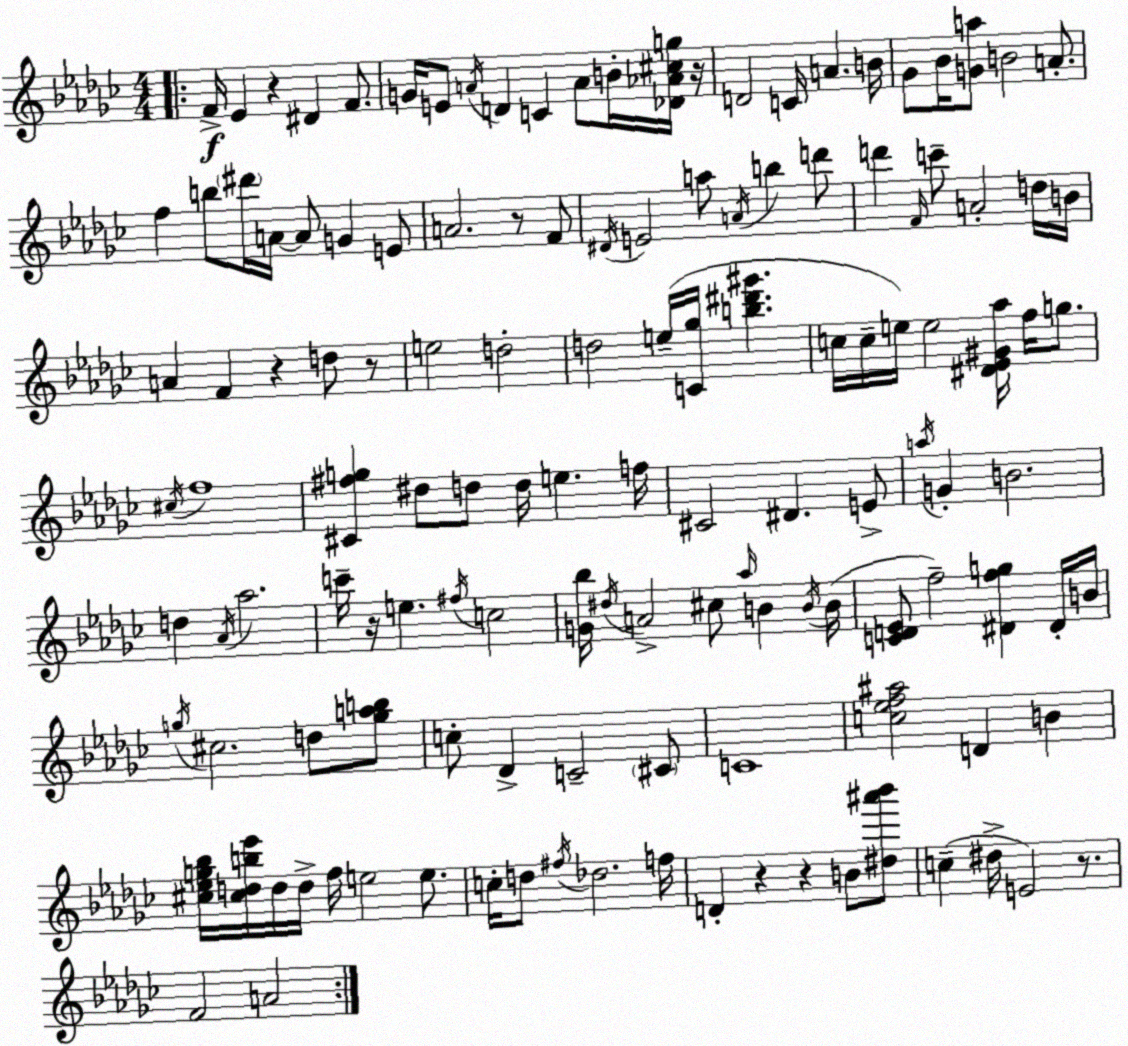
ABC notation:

X:1
T:
M:4/4
L:1/8
K:Ebm
|: !f!!accent!F/2 E2 z2 ^D2 F3/2 | =G/2 =E {/=A/2} =D2 =C2 =A .=B/2 [_D_A^c=g]/2 z/2 | =D4 =C/2 =A3 =B/2 | G B/2 [=G=a] =B4 .=A3/2 |
f2 =b ^d'/2 =A/2- =A =G2 =E | =A6 z F | {/^D/2} =E4 =a {/=A/2} =b2 =d' | =d'2 {F/2} !tenuto!=c' .=A4 =d/2 =B/2 |
=A2 F2 z2 =d z | =e4 .=d4 | =d4 (!tenuto!=e/2 [=Cg]/2 [=b^d'^g']3 | =c/2 !tenuto!=c/2 =e/2) =e4 [^D_E^Ga]/2 f/2 =g3/2 |
{/^c/2} f8 | [^C^f=g]2 ^d =d =d/2 =e3 =f/2 | ^C4 ^D3 !accent!=E | {/=a/2} .=G2 =B6 |
=d2 {/A/2} a6 | !tenuto!=c'/2 z/2 =e3 {/^f/2} =c4 | [=Gb]/2 {/^d/2} !accent!=A4 ^c {_a/2} =B2 {/=B/2} (=B/2 | [=C=DE] !tenuto!f4) [^Df=g]2 .^D/2 =B/2 |
{/=g/2} ^c6 =d [=g=a=b] | .=c !accent!D2 !tenuto!=C4 ^C | =C8 | [=cef^a]4 =D2 =B2 |
[^ce=gb]/2 [^c=d=be']/2 =d/2 !accent!=d/2 f/2 =e4 =e3/2 | .=c/2 =d {/^f/2} _d6 =f/2 | .=D2 z2 z2 =B [^d^a'_b'] | (!tenuto!=c2 !accent!^d/2 =E4) z3/2 |
F4 =A4 :|